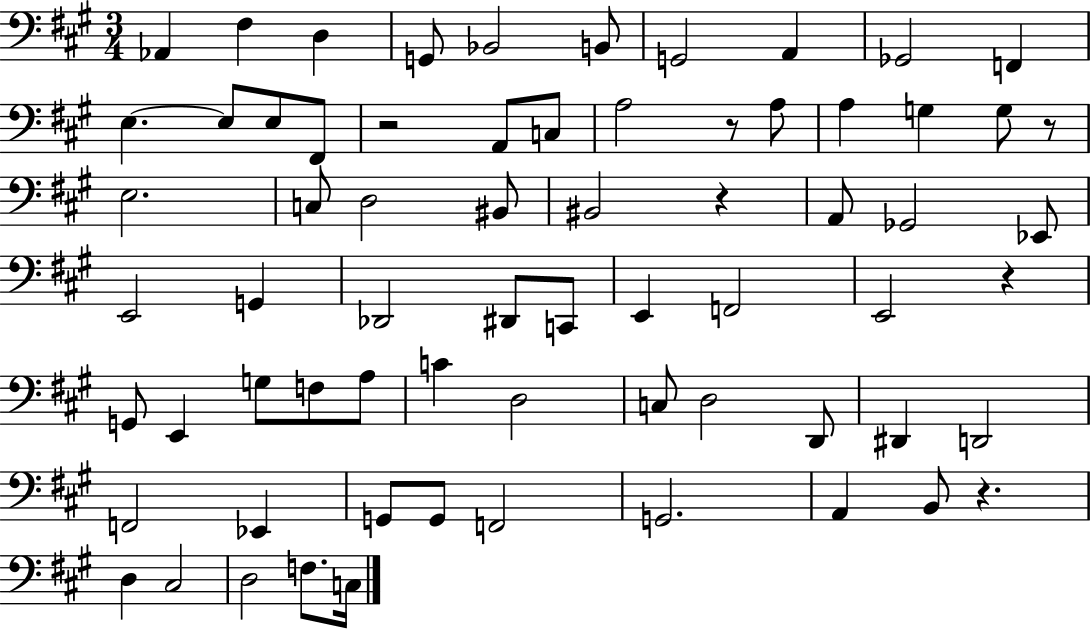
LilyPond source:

{
  \clef bass
  \numericTimeSignature
  \time 3/4
  \key a \major
  aes,4 fis4 d4 | g,8 bes,2 b,8 | g,2 a,4 | ges,2 f,4 | \break e4.~ e8 e8 fis,8 | r2 a,8 c8 | a2 r8 a8 | a4 g4 g8 r8 | \break e2. | c8 d2 bis,8 | bis,2 r4 | a,8 ges,2 ees,8 | \break e,2 g,4 | des,2 dis,8 c,8 | e,4 f,2 | e,2 r4 | \break g,8 e,4 g8 f8 a8 | c'4 d2 | c8 d2 d,8 | dis,4 d,2 | \break f,2 ees,4 | g,8 g,8 f,2 | g,2. | a,4 b,8 r4. | \break d4 cis2 | d2 f8. c16 | \bar "|."
}